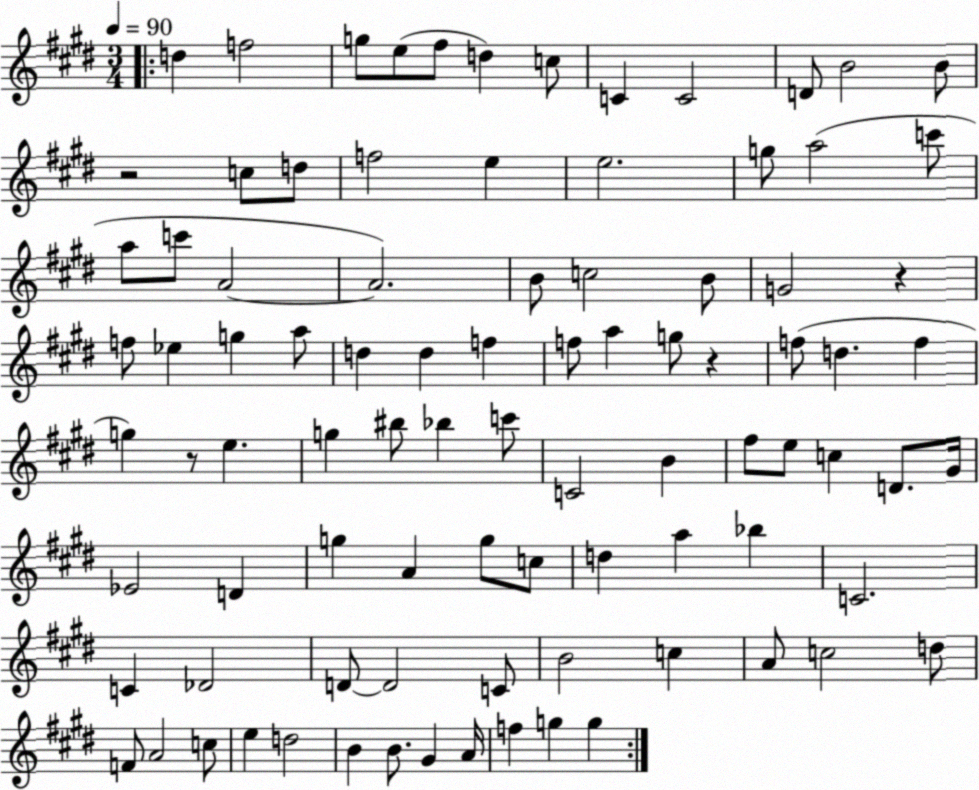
X:1
T:
M:3/4
L:1/8
Q:1/4=90
K:E
|: =d2 =f4 | =g (e f =d2) =c | =C2 =C4 | =D B4 B |
z4 =c =d | =f4 e2 | e6 | =g (a4 =c' |
a =c' A4- | A6) | B =c4 B | =G4 z2 |
=f _e2 =g2 a | =d2 =d2 =f2 | =f a2 =g z2 | (=f =d3 =f2 |
=g2) z e3 | =g2 ^b _b2 =c' | =C4 B2 | f e =c2 =D3/2 G/2 |
_E4 =D2 | =g2 A2 =g =c | =d2 a2 _b2 | =C6 |
=C2 _D4 | =D- =D4 =C | B4 =c2 | A =c4 =d |
=F A4 =c | e2 =d4 | B2 B3/2 G2 A/2 | =f2 =g2 =g2 :|